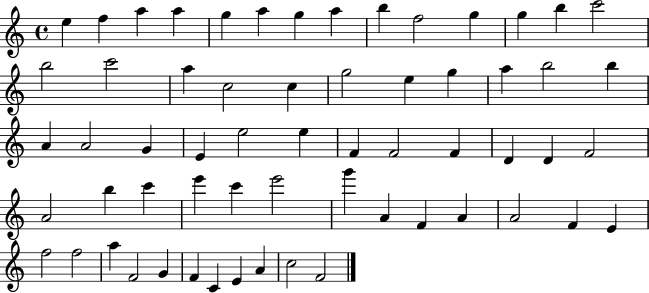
X:1
T:
M:C
L:1/8
K:C
e2 f2 a2 a2 | g2 a2 g2 a2 | b2 f4 g2 | g2 b2 c'4 |
b4 c'4 | a2 c4 c2 | g4 e2 g2 | a2 b4 b2 |
A2 A4 G2 | E2 e4 e2 | F2 F4 F2 | D2 D2 F4 |
A4 b2 c'2 | e'2 c'2 e'4 | g'2 A2 F2 A2 | A4 F2 E2 |
f4 f4 | a2 F4 G2 | F2 C2 E2 A2 | c4 F4 |]